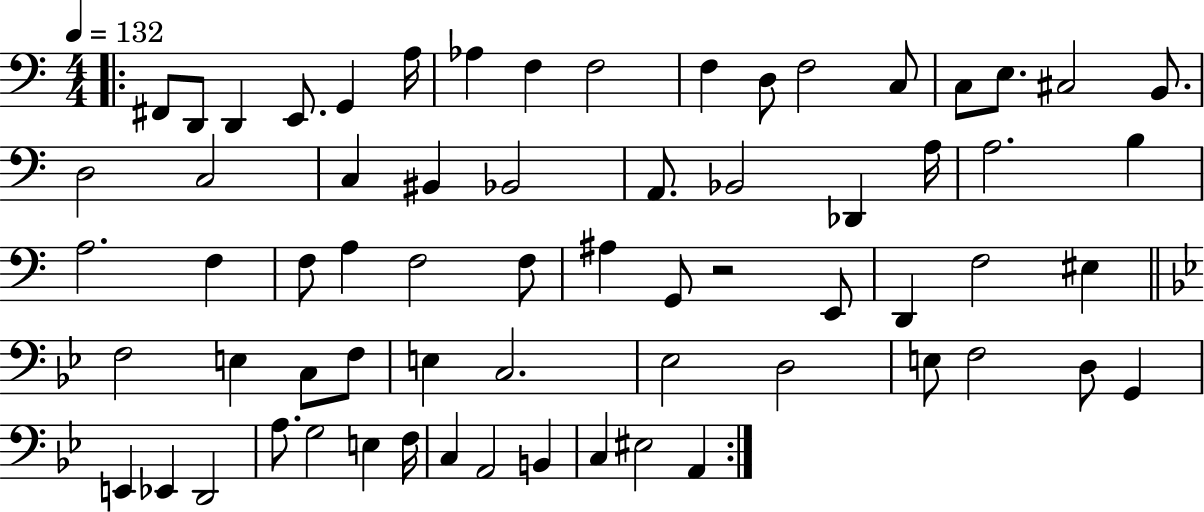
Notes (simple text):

F#2/e D2/e D2/q E2/e. G2/q A3/s Ab3/q F3/q F3/h F3/q D3/e F3/h C3/e C3/e E3/e. C#3/h B2/e. D3/h C3/h C3/q B#2/q Bb2/h A2/e. Bb2/h Db2/q A3/s A3/h. B3/q A3/h. F3/q F3/e A3/q F3/h F3/e A#3/q G2/e R/h E2/e D2/q F3/h E#3/q F3/h E3/q C3/e F3/e E3/q C3/h. Eb3/h D3/h E3/e F3/h D3/e G2/q E2/q Eb2/q D2/h A3/e. G3/h E3/q F3/s C3/q A2/h B2/q C3/q E#3/h A2/q